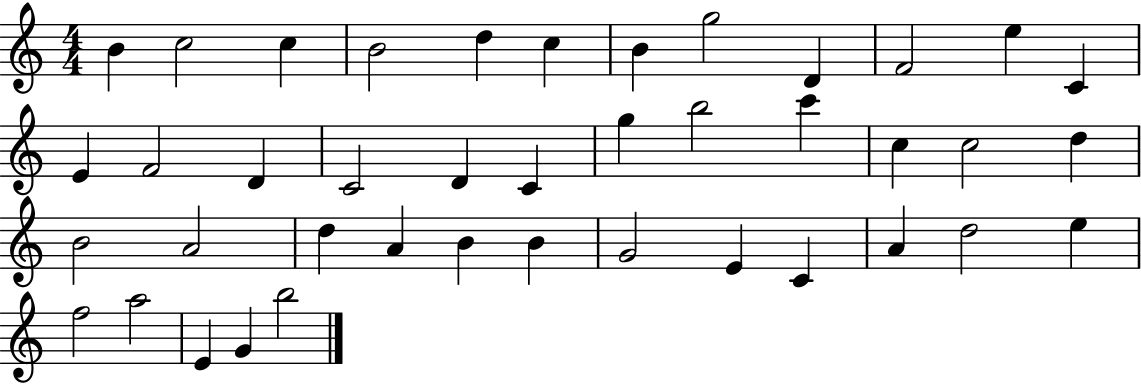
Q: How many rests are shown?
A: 0